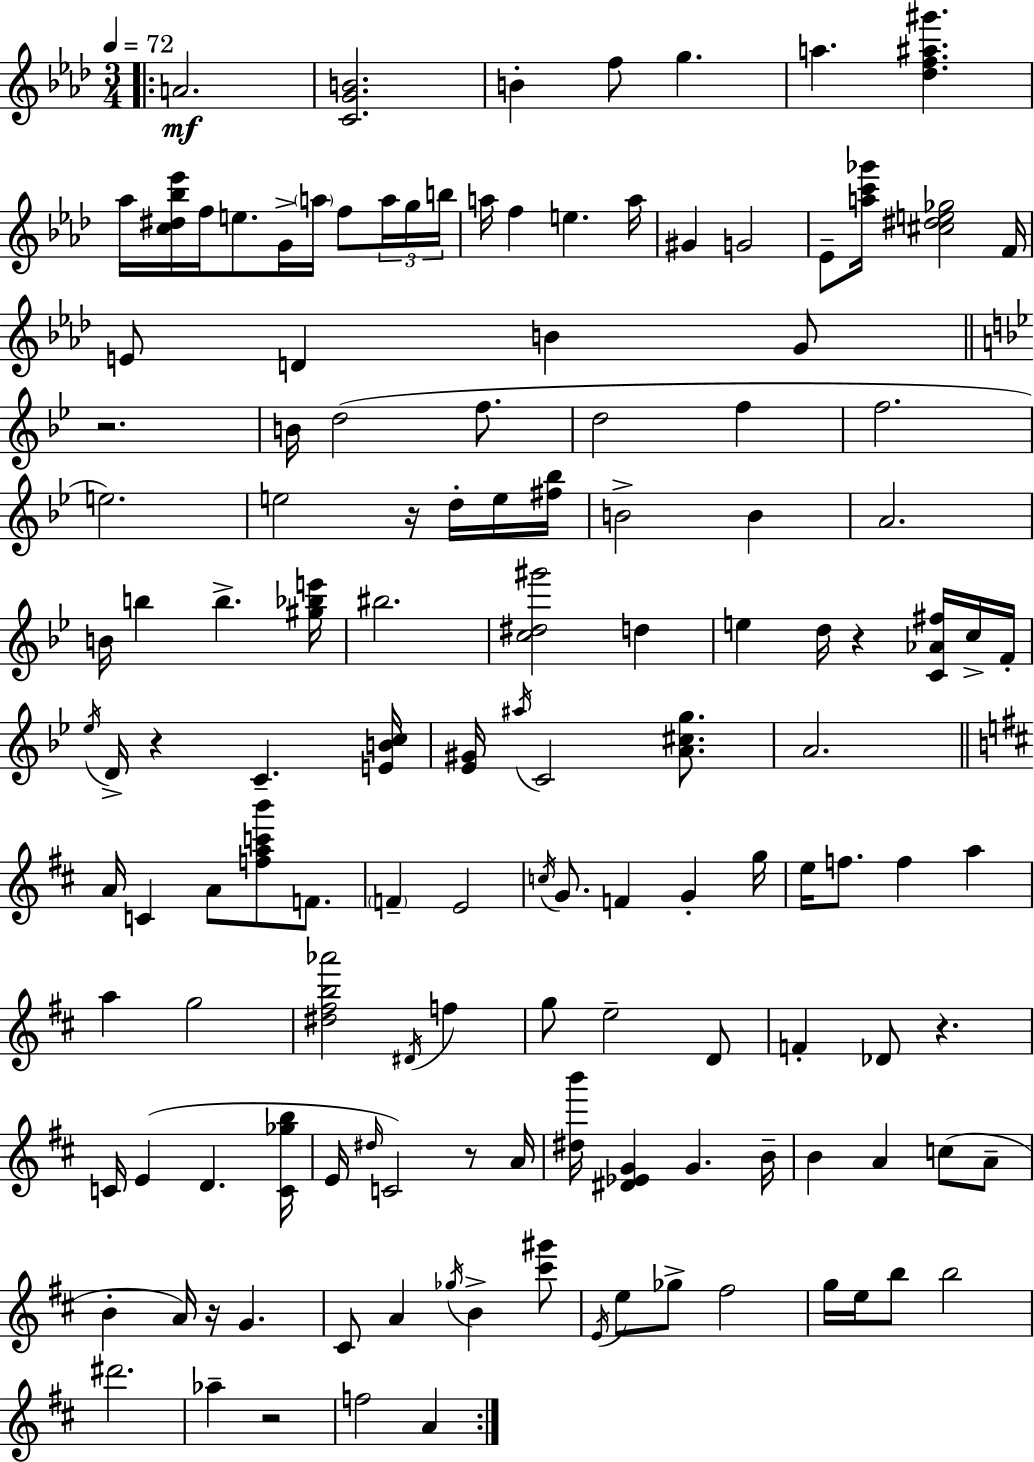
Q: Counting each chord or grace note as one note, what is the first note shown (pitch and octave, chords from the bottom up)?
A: A4